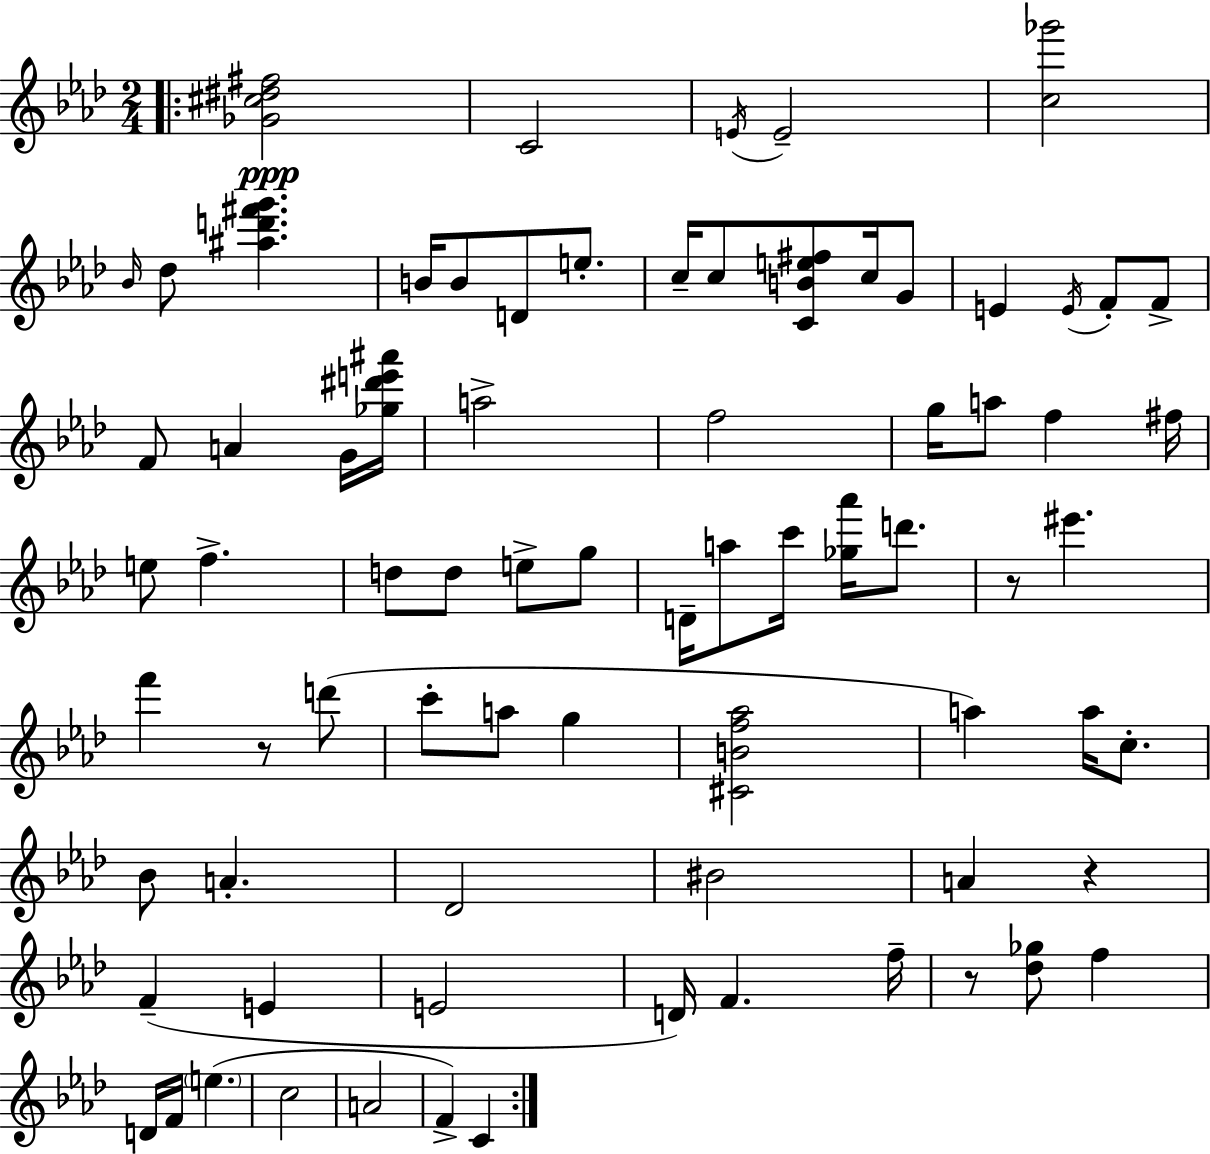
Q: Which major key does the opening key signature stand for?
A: Ab major